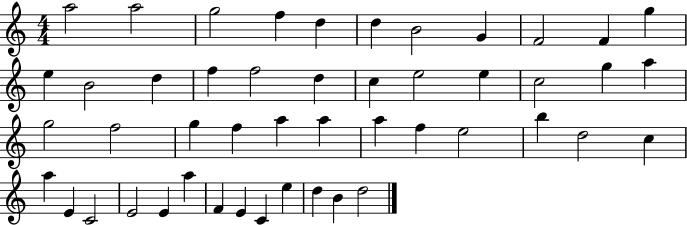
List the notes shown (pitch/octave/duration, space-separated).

A5/h A5/h G5/h F5/q D5/q D5/q B4/h G4/q F4/h F4/q G5/q E5/q B4/h D5/q F5/q F5/h D5/q C5/q E5/h E5/q C5/h G5/q A5/q G5/h F5/h G5/q F5/q A5/q A5/q A5/q F5/q E5/h B5/q D5/h C5/q A5/q E4/q C4/h E4/h E4/q A5/q F4/q E4/q C4/q E5/q D5/q B4/q D5/h